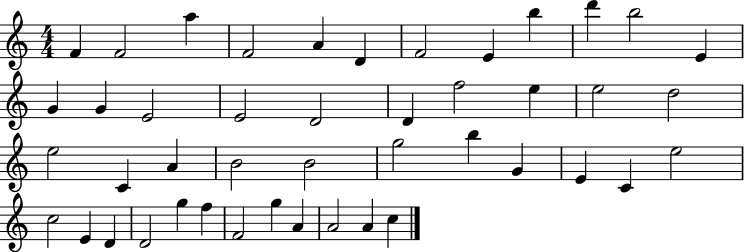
{
  \clef treble
  \numericTimeSignature
  \time 4/4
  \key c \major
  f'4 f'2 a''4 | f'2 a'4 d'4 | f'2 e'4 b''4 | d'''4 b''2 e'4 | \break g'4 g'4 e'2 | e'2 d'2 | d'4 f''2 e''4 | e''2 d''2 | \break e''2 c'4 a'4 | b'2 b'2 | g''2 b''4 g'4 | e'4 c'4 e''2 | \break c''2 e'4 d'4 | d'2 g''4 f''4 | f'2 g''4 a'4 | a'2 a'4 c''4 | \break \bar "|."
}